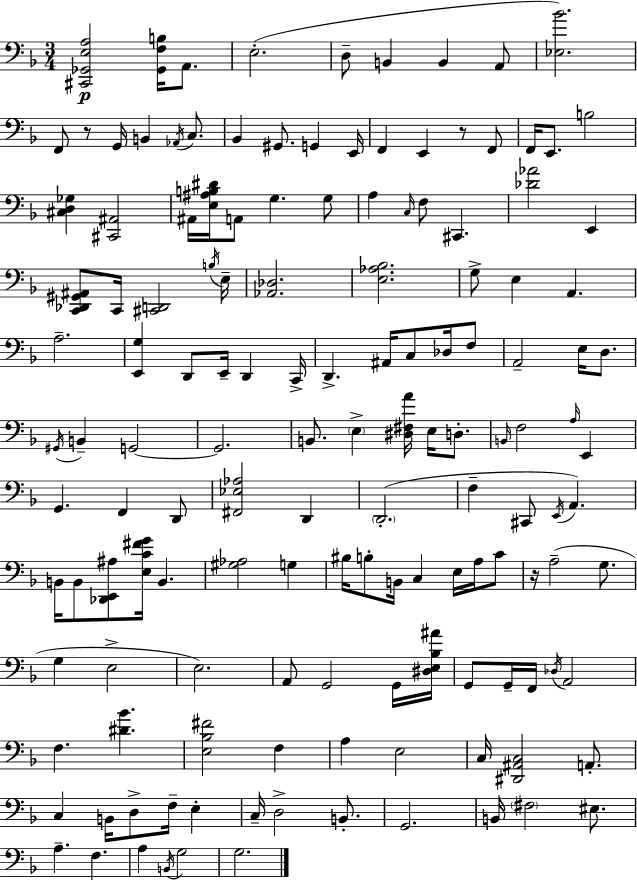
X:1
T:
M:3/4
L:1/8
K:Dm clef=bass
!p![^C,,_G,,E,A,]4 [_G,,F,=B,]/2 A,,3/2 | (.E,6 | !tenuto!D, =B,,2 =B,,2 A,, | [_E,B]6) |
F,, z G,,/2 =B,,2 {/_A,,/2} C,3/2 | B,,2 ^G,,3/2 =G,,2 E,,/2 | F,,2 E,,2 z F,, | F,,/2 E,,3/2 =B,4 |
[^C,D,_G,]2 [^C,,^A,,]4 | ^A,,/2 [E,^A,=B,^D]/2 =A,, G,3 G, | A,2 {C,/2} F, ^C,,3 | [_D_A]4 E,,2 |
[C,,_D,,^G,,^A,,] C,,/2 [^C,,=D,,]4 {/=B,/2} !tenuto!E,/2 | [_A,,_D,]6 | [E,_A,B,]6 | !accent!G, E,2 A,,3 |
!tenuto!A,6 | [E,,G,]2 D,, !tenuto!E,,/2 D,,2 !accent!C,,/2 | !accent!D,,3 ^A,,/2 C, _D,/2 F, | !tenuto!A,,4 E,/2 D,3/2 |
{/^G,,/2} !tenuto!=B,,2 =G,,4- | G,,6 | =B,,3/2 !accent!E,2 [^D,^F,A]/2 E,/2 .=D,3/2 | {=B,,/2} F,4 {A,/2} E,,2 |
G,,3 F,,2 D,, | [^F,,_E,_A,]4 D,,2 | (.D,,6 | !tenuto!F,2 ^C,, {/E,,/2} A,,3) |
=B,,/2 =B,, [_D,,E,,^A,] [E,C^FG]/2 =B,,3 | [^G,_A,]4 =G,2 | ^B,/2 .=B, =B,,/2 C,2 E,/2 A,/2 C | z/2 (!tenuto!A,4 G,3/2 |
G,2 !accent!E,4 | E,6) | A,, G,,4 G,,/2 [^D,E,B,^A]/2 | G,, !tenuto!G,,/2 F,,/2 {/_D,/2} A,,4 |
F,3 [^DB]3 | [E,B,^F]4 =F,2 | A,2 E,4 | C,/2 [^D,,^A,,C,]4 .=A,,3/2 |
C,2 =B,,/2 !accent!D, !tenuto!F,/2 .E,2 | !tenuto!C,/2 !accent!D,4 .=B,,3/2 | G,,6 | =B,,/2 ^F,4 ^E,3/2 |
!tenuto!A,3 F,3 | A,2 {/=B,,/2} G,4 | G,6 |]